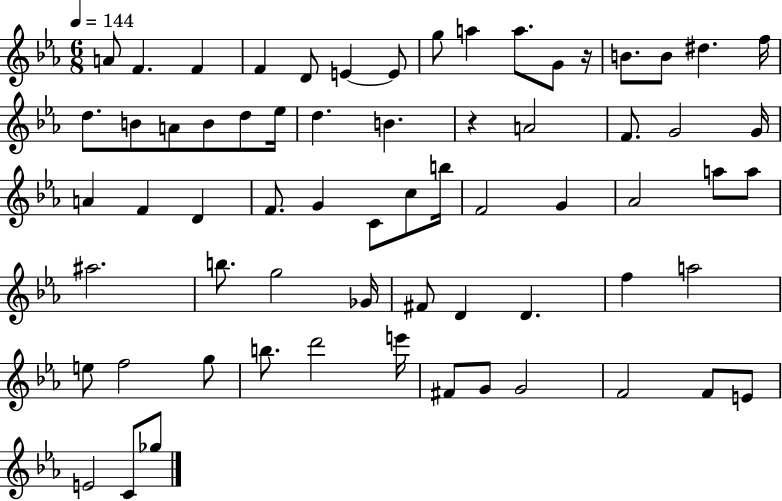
A4/e F4/q. F4/q F4/q D4/e E4/q E4/e G5/e A5/q A5/e. G4/e R/s B4/e. B4/e D#5/q. F5/s D5/e. B4/e A4/e B4/e D5/e Eb5/s D5/q. B4/q. R/q A4/h F4/e. G4/h G4/s A4/q F4/q D4/q F4/e. G4/q C4/e C5/e B5/s F4/h G4/q Ab4/h A5/e A5/e A#5/h. B5/e. G5/h Gb4/s F#4/e D4/q D4/q. F5/q A5/h E5/e F5/h G5/e B5/e. D6/h E6/s F#4/e G4/e G4/h F4/h F4/e E4/e E4/h C4/e Gb5/e